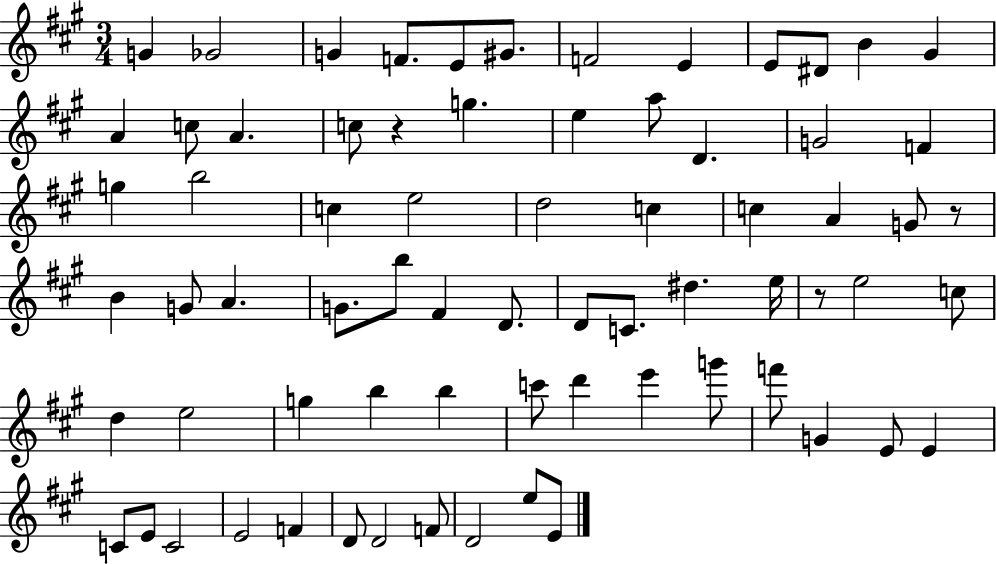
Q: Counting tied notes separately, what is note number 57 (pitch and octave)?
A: E4